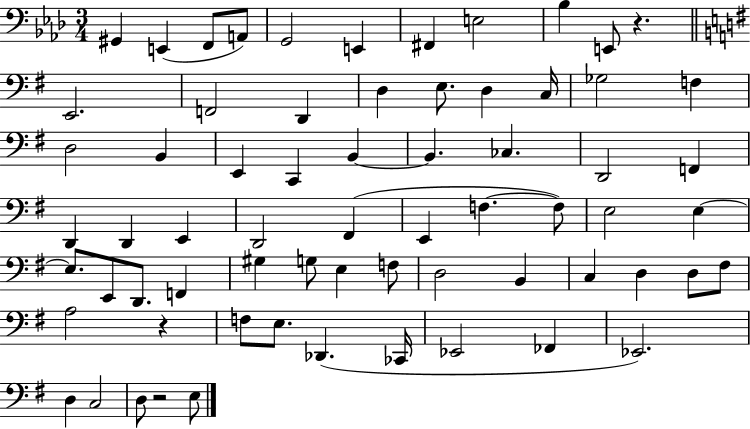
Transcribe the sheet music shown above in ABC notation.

X:1
T:
M:3/4
L:1/8
K:Ab clef=bass
^G,,2 (=E,,2 F,, =A,,) | G,,4 =E,,2 | ^F,,2 =E,4 | B,2 =E,, z3 ||
K:G clef=bass
E,,6 | =F,,4 D,,2 | D,2 E,3/2 D,2 C,/2 | _G,4 =F,2 |
D,4 B,,2 | E,,2 C,,2 B,,2- | B,,3 _C,3 | D,,4 =F,,2 |
D,,2 D,,2 E,,2 | D,,4 (F,,2 | E,,2 =F,3- =F,) | E,4 E,2- |
E,3/2 E,, D,,3/2 =F,,2 | ^G,2 =G, E,2 =F, | D,4 B,,2 | C,2 D,2 D, F, |
A,4 z2 | =F, E,3/2 (_D,,3 _C,,/2 | _E,,4 _F,,2 | _E,,6) |
D,2 C,4 | D, z4 E, |]